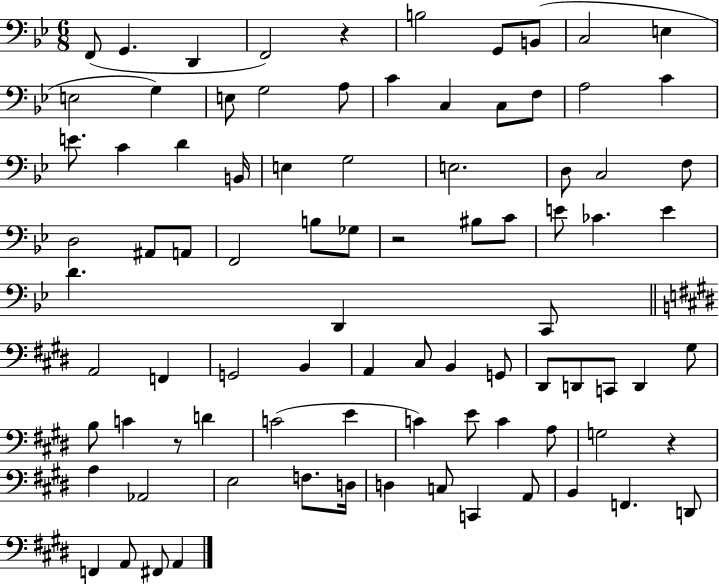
F2/e G2/q. D2/q F2/h R/q B3/h G2/e B2/e C3/h E3/q E3/h G3/q E3/e G3/h A3/e C4/q C3/q C3/e F3/e A3/h C4/q E4/e. C4/q D4/q B2/s E3/q G3/h E3/h. D3/e C3/h F3/e D3/h A#2/e A2/e F2/h B3/e Gb3/e R/h B#3/e C4/e E4/e Cb4/q. E4/q D4/q. D2/q C2/e A2/h F2/q G2/h B2/q A2/q C#3/e B2/q G2/e D#2/e D2/e C2/e D2/q G#3/e B3/e C4/q R/e D4/q C4/h E4/q C4/q E4/e C4/q A3/e G3/h R/q A3/q Ab2/h E3/h F3/e. D3/s D3/q C3/e C2/q A2/e B2/q F2/q. D2/e F2/q A2/e F#2/e A2/q